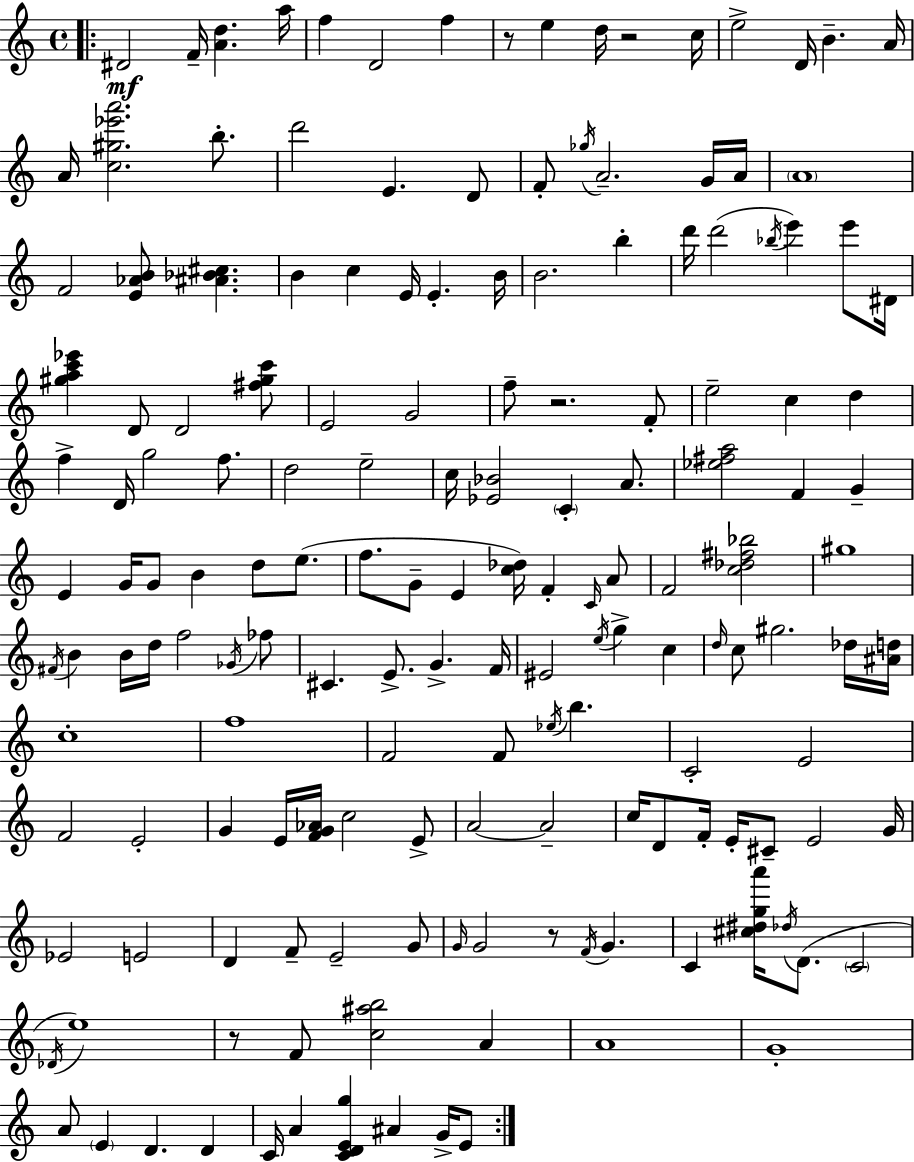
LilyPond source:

{
  \clef treble
  \time 4/4
  \defaultTimeSignature
  \key c \major
  \repeat volta 2 { \bar ".|:" dis'2\mf f'16-- <a' d''>4. a''16 | f''4 d'2 f''4 | r8 e''4 d''16 r2 c''16 | e''2-> d'16 b'4.-- a'16 | \break a'16 <c'' gis'' ees''' a'''>2. b''8.-. | d'''2 e'4. d'8 | f'8-. \acciaccatura { ges''16 } a'2.-- g'16 a'16 | \parenthesize a'1 | \break f'2 <e' aes' b'>8 <ais' bes' cis''>4. | b'4 c''4 e'16 e'4.-. b'16 | b'2. b''4-. | d'''16 d'''2( \acciaccatura { bes''16 } e'''4) e'''8 dis'16 | \break <gis'' a'' c''' ees'''>4 d'8 d'2 <fis'' gis'' c'''>8 | e'2 g'2 | f''8-- r2. f'8-. | e''2-- c''4 d''4 | \break f''4-> d'16 g''2 f''8. | d''2 e''2-- | c''16 <ees' bes'>2 \parenthesize c'4-. a'8. | <ees'' fis'' a''>2 f'4 g'4-- | \break e'4 g'16 g'8 b'4 d''8 e''8.( | f''8. g'8-- e'4 <c'' des''>16) f'4-. \grace { c'16 } a'8 | f'2 <c'' des'' fis'' bes''>2 | gis''1 | \break \acciaccatura { fis'16 } b'4 b'16 d''16 f''2 \acciaccatura { ges'16 } fes''8 | cis'4. e'8.-> g'4.-> f'16 | eis'2 \acciaccatura { e''16 } g''4-> c''4 | \grace { d''16 } c''8 gis''2. des''16 <ais' d''>16 | \break c''1-. | f''1 | f'2 f'8 \acciaccatura { ees''16 } b''4. | c'2-. e'2 | \break f'2 e'2-. | g'4 e'16 <f' g' aes'>16 c''2 e'8-> | a'2~ a'2-- | c''16 d'8 f'16-. e'16-. cis'8-- e'2 g'16 | \break ees'2 e'2 | d'4 f'8-- e'2-- g'8 | \grace { g'16 } g'2 r8 \acciaccatura { f'16 } g'4. | c'4 <cis'' dis'' g'' a'''>16 \acciaccatura { des''16 }( d'8. \parenthesize c'2 | \break \acciaccatura { des'16 }) e''1 | r8 f'8 <c'' ais'' b''>2 a'4 | a'1 | g'1-. | \break a'8 \parenthesize e'4 d'4. d'4 | c'16 a'4 <c' d' e' g''>4 ais'4 g'16-> e'8 | }
}